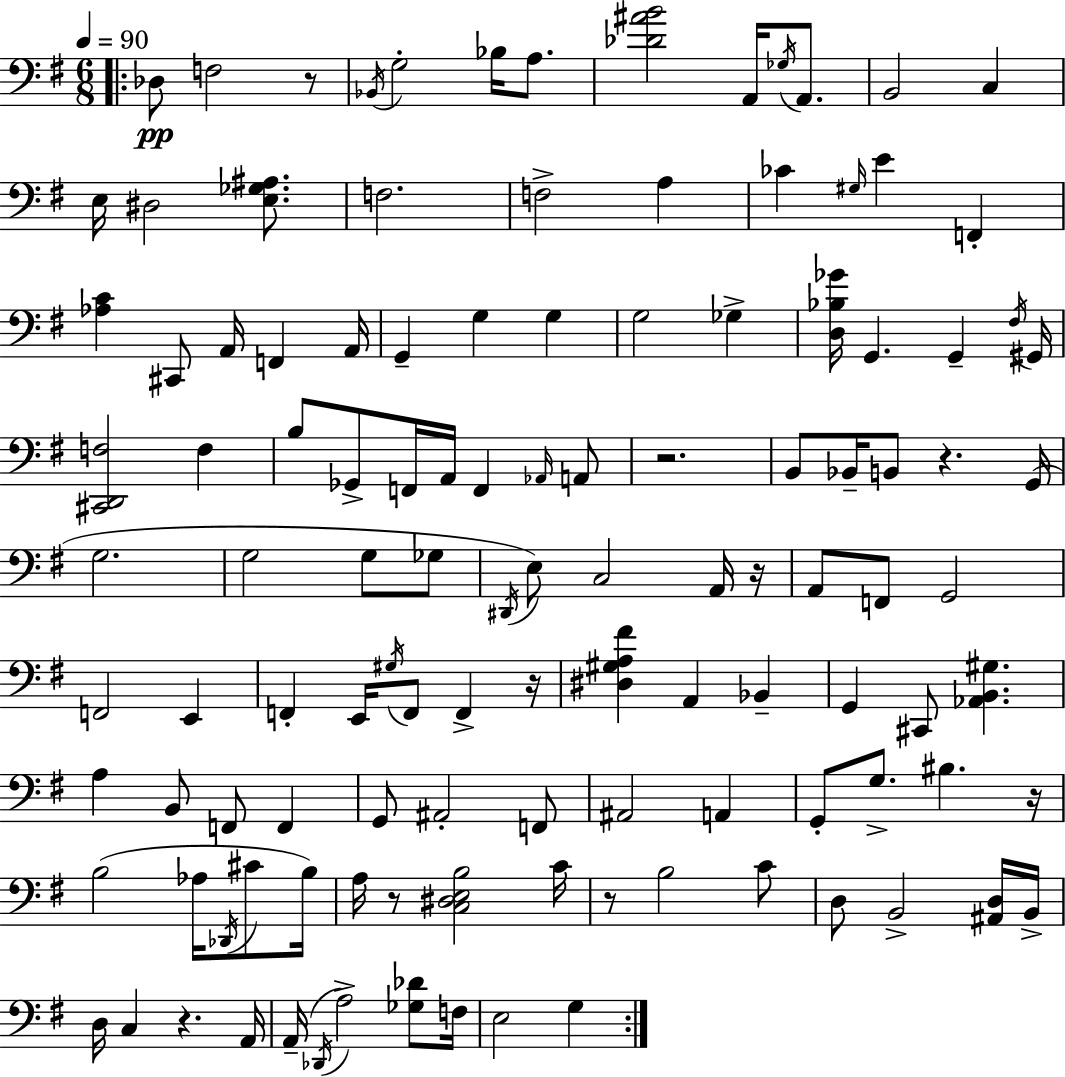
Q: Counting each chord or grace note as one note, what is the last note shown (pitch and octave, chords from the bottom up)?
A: G3